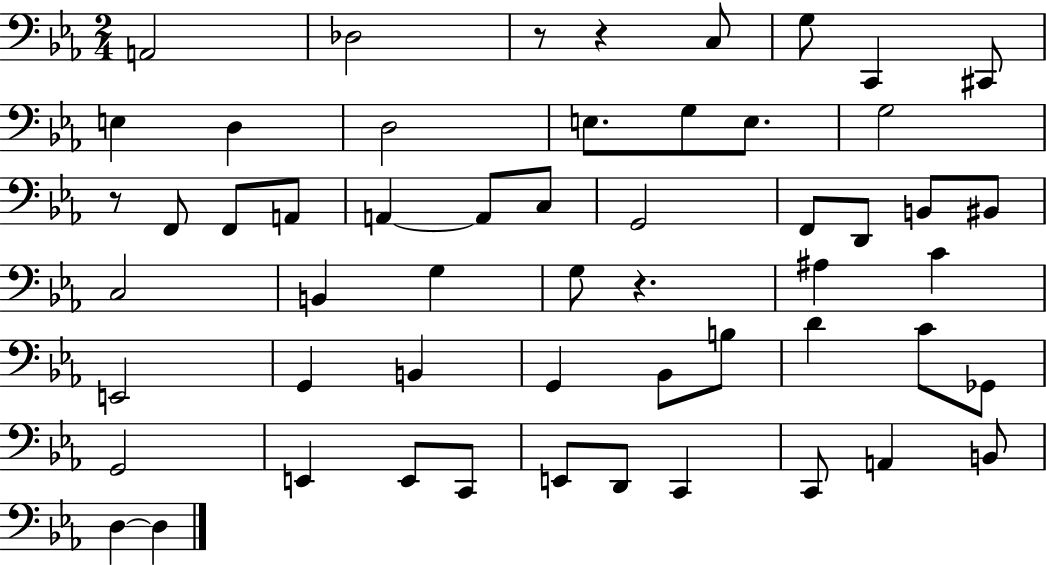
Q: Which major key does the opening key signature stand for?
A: Eb major